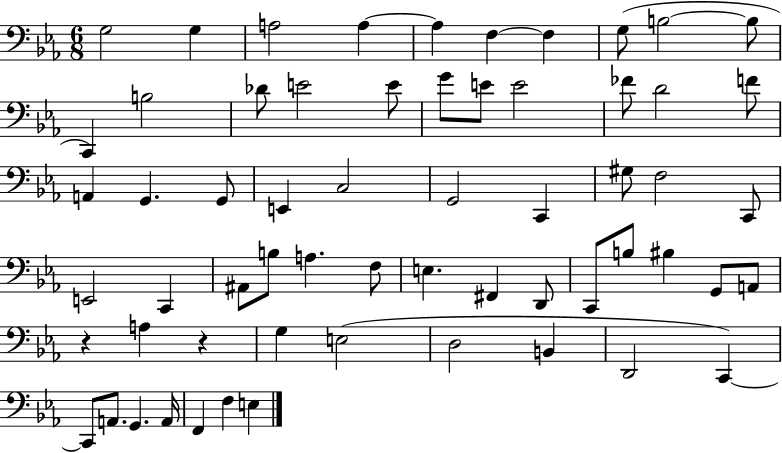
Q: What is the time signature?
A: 6/8